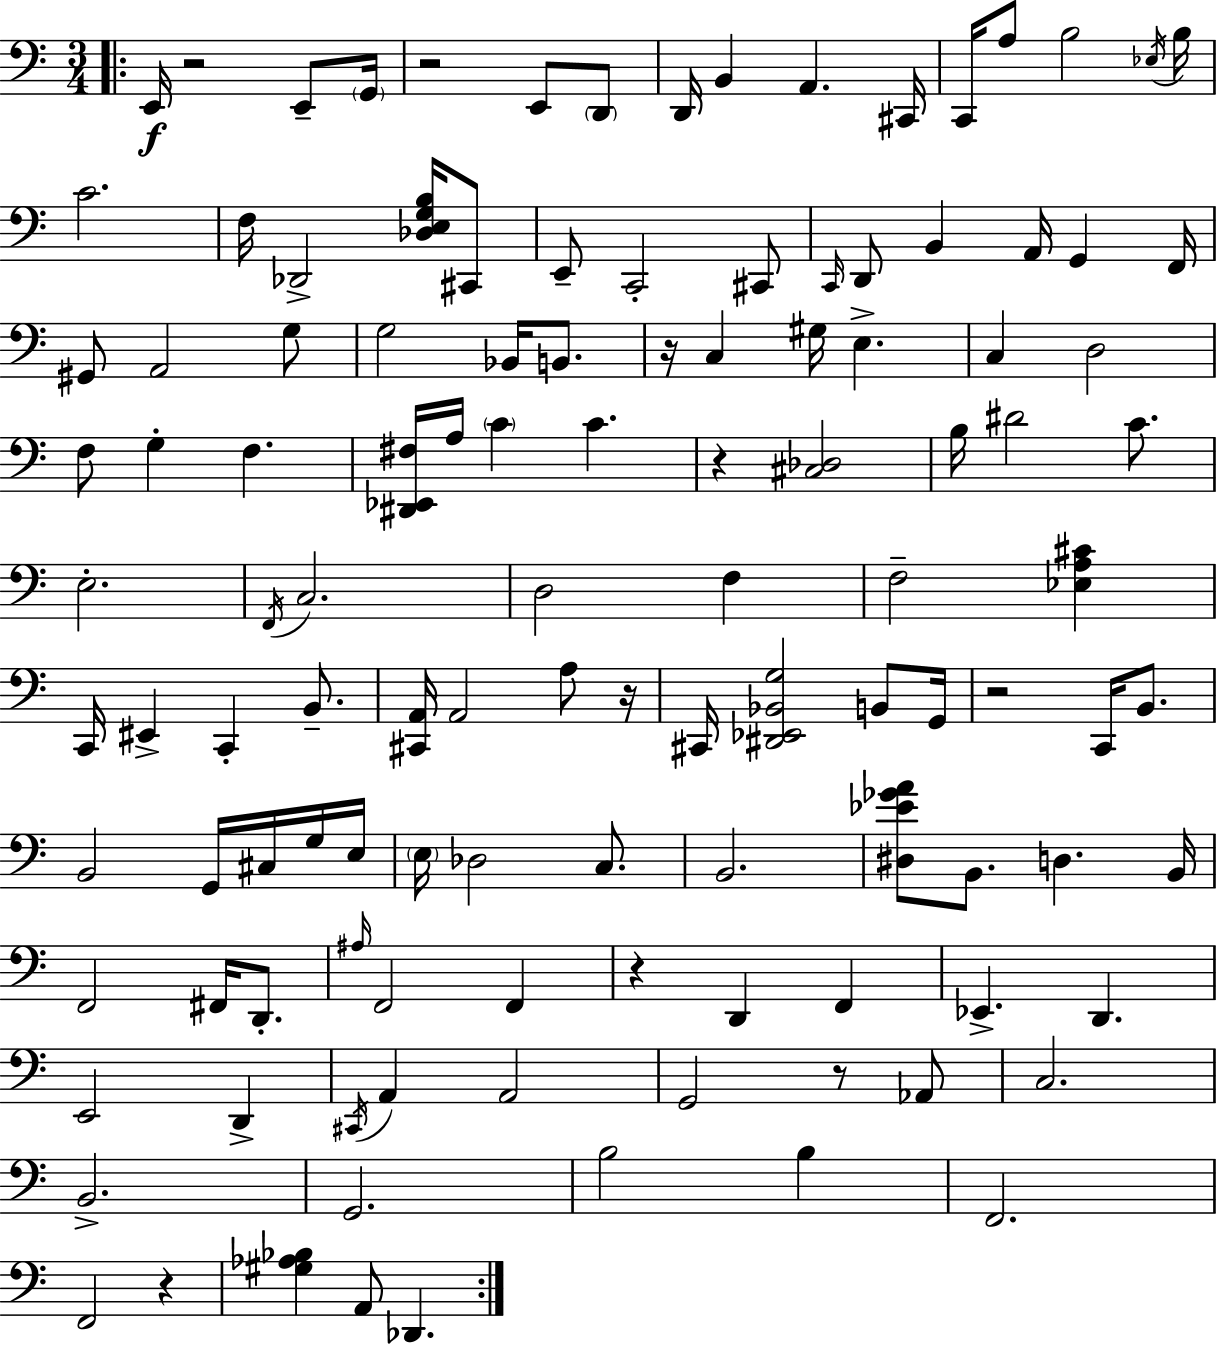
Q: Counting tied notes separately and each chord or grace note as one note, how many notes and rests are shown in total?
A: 119